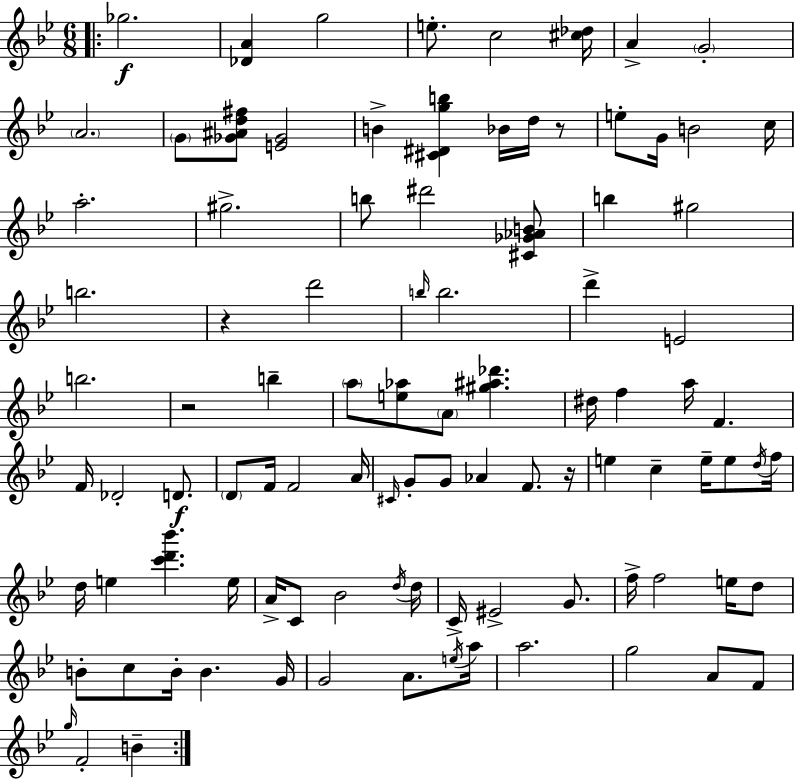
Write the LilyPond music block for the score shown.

{
  \clef treble
  \numericTimeSignature
  \time 6/8
  \key g \minor
  \repeat volta 2 { \bar ".|:" ges''2.\f | <des' a'>4 g''2 | e''8.-. c''2 <cis'' des''>16 | a'4-> \parenthesize g'2-. | \break \parenthesize a'2. | \parenthesize g'8 <ges' ais' d'' fis''>8 <e' ges'>2 | b'4-> <cis' dis' g'' b''>4 bes'16 d''16 r8 | e''8-. g'16 b'2 c''16 | \break a''2.-. | gis''2.-> | b''8 dis'''2 <cis' ges' aes' b'>8 | b''4 gis''2 | \break b''2. | r4 d'''2 | \grace { b''16 } b''2. | d'''4-> e'2 | \break b''2. | r2 b''4-- | \parenthesize a''8 <e'' aes''>8 \parenthesize a'8 <gis'' ais'' des'''>4. | dis''16 f''4 a''16 f'4. | \break f'16 des'2-. d'8.\f | \parenthesize d'8 f'16 f'2 a'16 | \grace { cis'16 } g'8-. g'8 aes'4 f'8. r16 | e''4 c''4-- e''16-- e''8 \acciaccatura { d''16 } f''16 | \break d''16 e''4 <c''' d''' bes'''>4. e''16 | a'16-> c'8 bes'2 \acciaccatura { d''16 } d''16 | c'16-> eis'2-> g'8. | f''16-> f''2 e''16 d''8 | \break b'8-. c''8 b'16-. b'4. g'16 | g'2 a'8. \acciaccatura { e''16 } a''16 | a''2. | g''2 a'8 f'8 | \break \grace { g''16 } f'2-. b'4-- | }
}